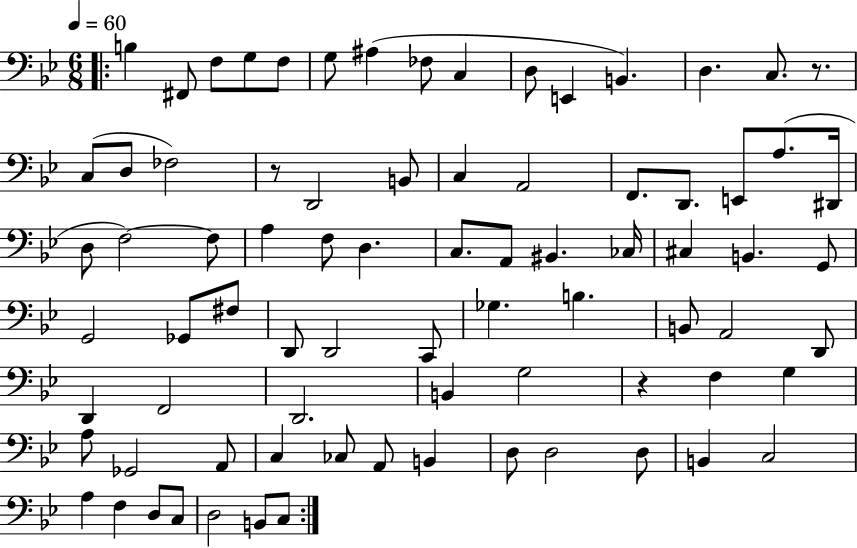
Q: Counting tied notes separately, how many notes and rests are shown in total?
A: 79